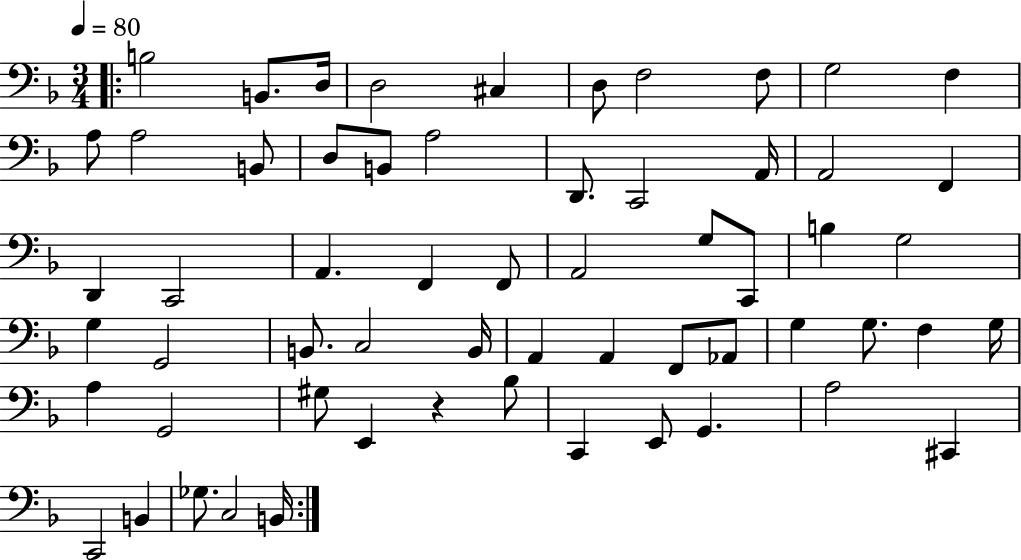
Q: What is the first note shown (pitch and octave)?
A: B3